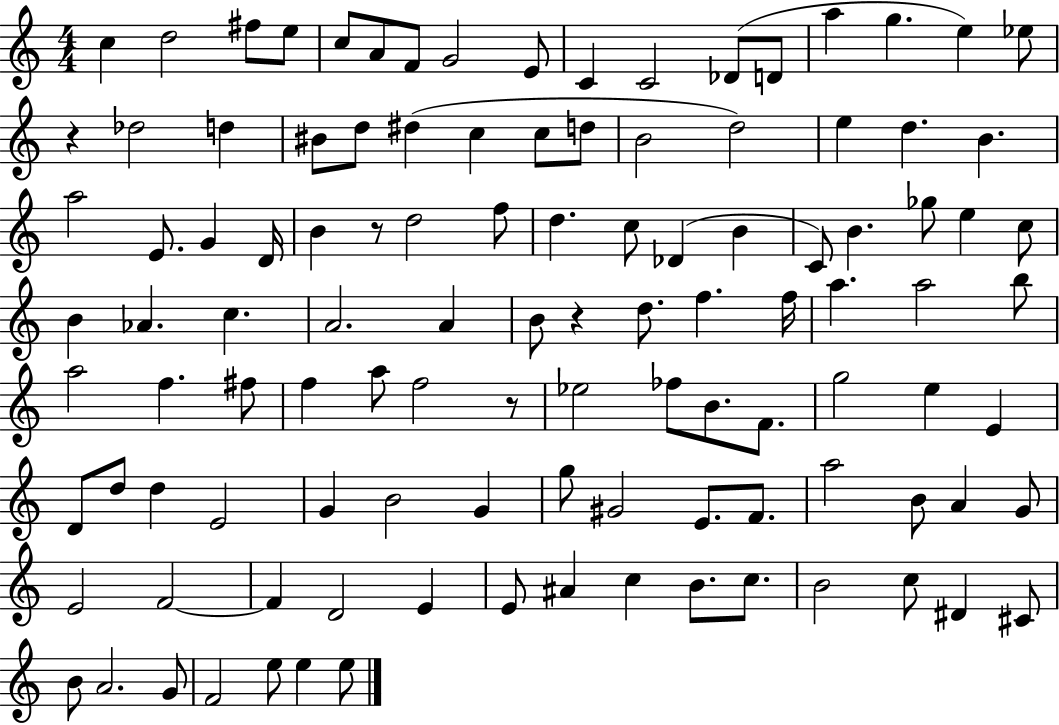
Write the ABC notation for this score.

X:1
T:
M:4/4
L:1/8
K:C
c2 d4 ^f e | c A F G4 E | C2 C4 (_D =D | a2 g3 e2) _e |
z2 _d4 =d2 | ^B d (^d2 c2 c =d | B4 d4) | e2 d3 B3 |
a4 E3/2 G2 D/2 | B2 z d4 f | d3 c (_D2 B2 | C) B3 _g e2 c |
B2 _A3 c3 | A6 A2 | B z2 d3/2 f3 f/2 | a3 a4 b |
a4 f3 ^f | f2 a f4 z | _e4 _f B3/2 =F3/2 | g4 e2 E2 |
D d d2 E4 | G2 B4 G2 | g ^G4 E3/2 F3/2 | a4 B A2 G |
E4 F4- | F2 D4 E2 | E ^A2 c2 B3/2 c3/2 | B4 c ^D2 ^C |
B A6 G | F4 e e2 e |]